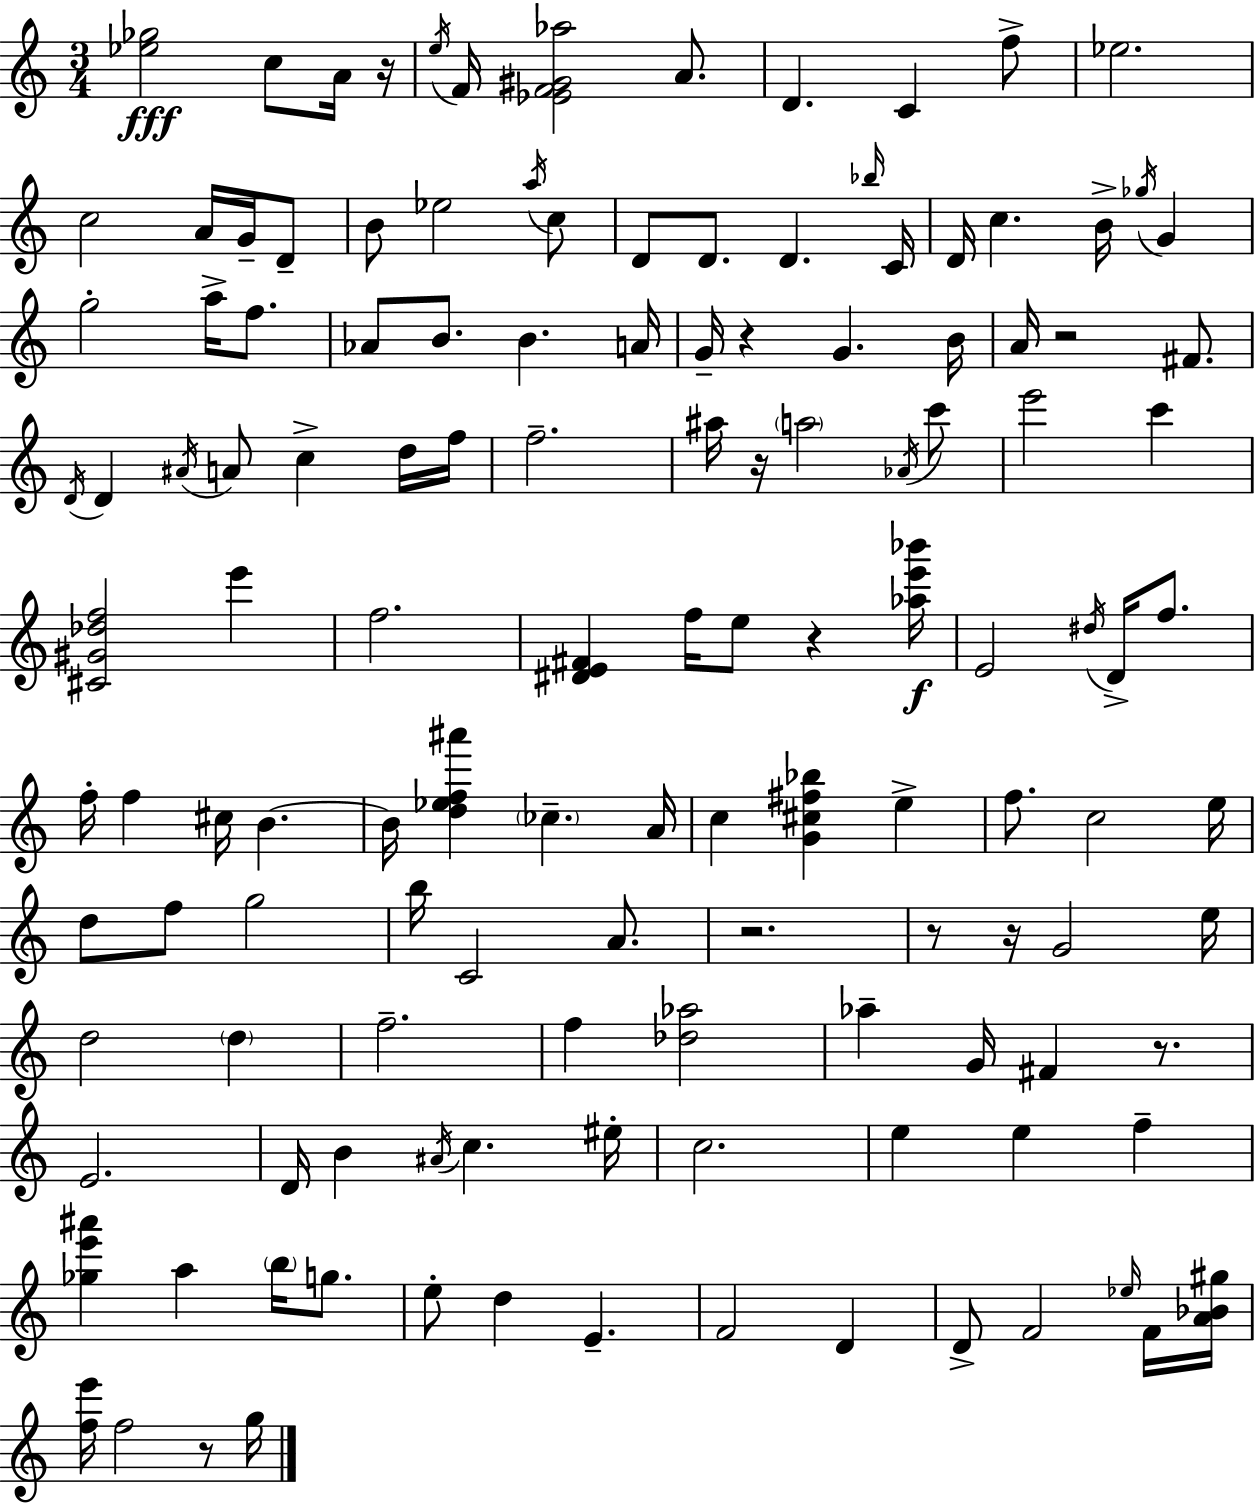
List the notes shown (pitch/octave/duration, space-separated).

[Eb5,Gb5]/h C5/e A4/s R/s {E5/s} F4/s [Eb4,F4,G#4,Ab5]/h A4/e. D4/q. C4/q F5/e Eb5/h. C5/h A4/s G4/s D4/e B4/e Eb5/h {A5/s} C5/e D4/e D4/e. D4/q. {Bb5/s} C4/s D4/s C5/q. B4/s {Gb5/s} G4/q G5/h A5/s F5/e. Ab4/e B4/e. B4/q. A4/s G4/s R/q G4/q. B4/s A4/s R/h F#4/e. {D4/s} D4/q {A#4/s} A4/e C5/q D5/s F5/s F5/h. A#5/s R/s A5/h {Ab4/s} C6/e E6/h C6/q [C#4,G#4,Db5,F5]/h E6/q F5/h. [D#4,E4,F#4]/q F5/s E5/e R/q [Ab5,E6,Bb6]/s E4/h {D#5/s} D4/s F5/e. F5/s F5/q C#5/s B4/q. B4/s [D5,Eb5,F5,A#6]/q Cb5/q. A4/s C5/q [G4,C#5,F#5,Bb5]/q E5/q F5/e. C5/h E5/s D5/e F5/e G5/h B5/s C4/h A4/e. R/h. R/e R/s G4/h E5/s D5/h D5/q F5/h. F5/q [Db5,Ab5]/h Ab5/q G4/s F#4/q R/e. E4/h. D4/s B4/q {A#4/s} C5/q. E#5/s C5/h. E5/q E5/q F5/q [Gb5,E6,A#6]/q A5/q B5/s G5/e. E5/e D5/q E4/q. F4/h D4/q D4/e F4/h {Eb5/s} F4/s [A4,Bb4,G#5]/s [F5,E6]/s F5/h R/e G5/s